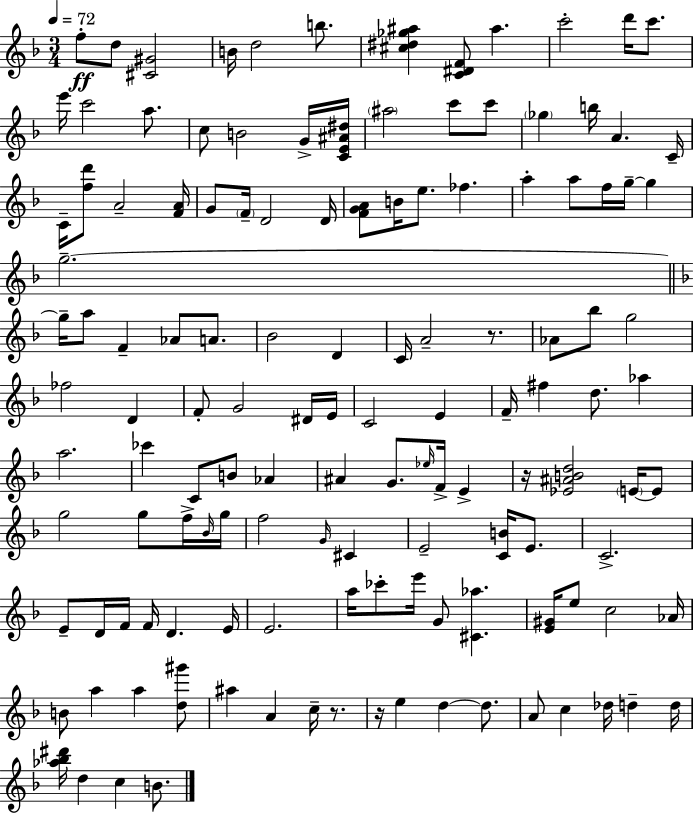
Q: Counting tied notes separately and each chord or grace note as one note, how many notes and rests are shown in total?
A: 132